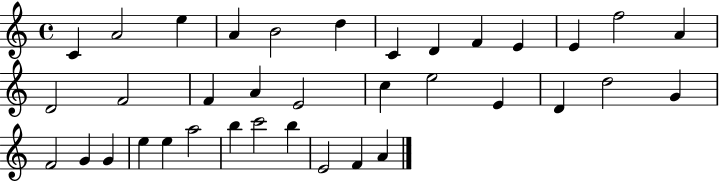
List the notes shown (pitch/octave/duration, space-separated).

C4/q A4/h E5/q A4/q B4/h D5/q C4/q D4/q F4/q E4/q E4/q F5/h A4/q D4/h F4/h F4/q A4/q E4/h C5/q E5/h E4/q D4/q D5/h G4/q F4/h G4/q G4/q E5/q E5/q A5/h B5/q C6/h B5/q E4/h F4/q A4/q